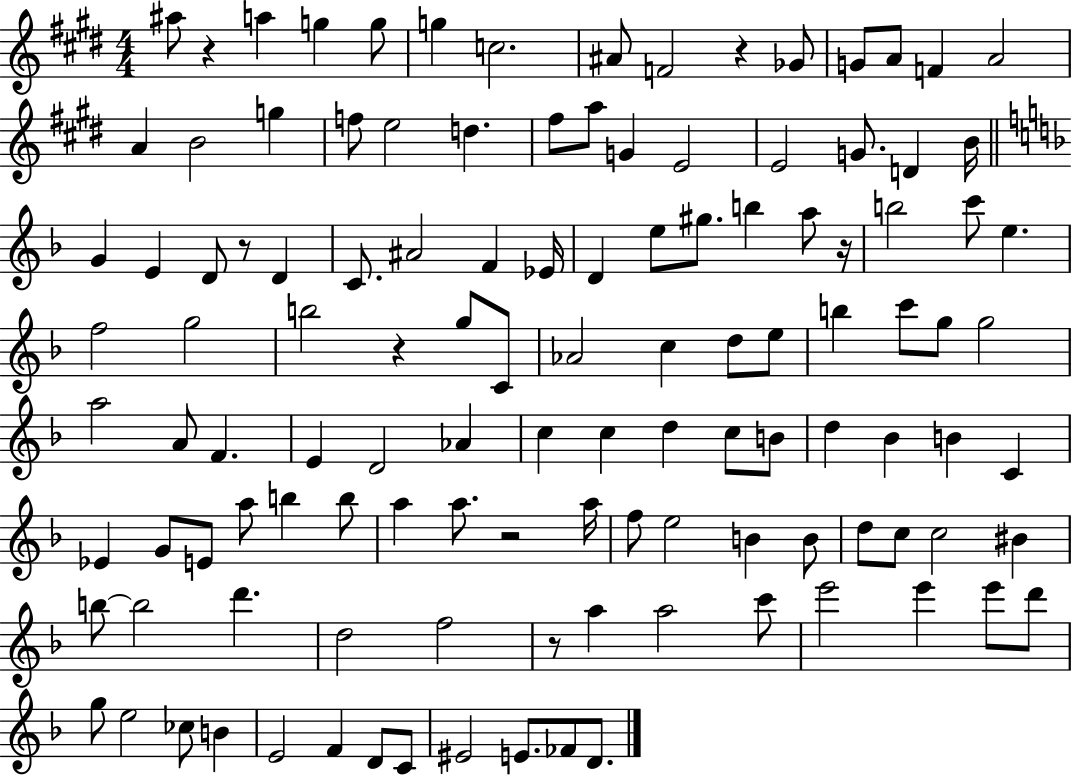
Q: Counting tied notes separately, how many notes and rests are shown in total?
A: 119